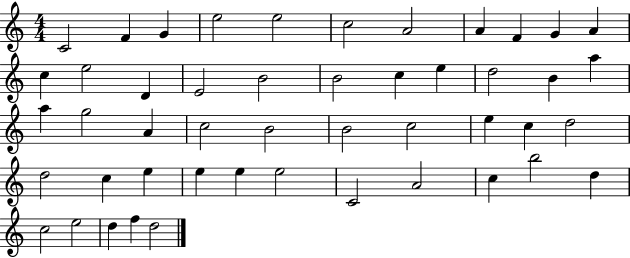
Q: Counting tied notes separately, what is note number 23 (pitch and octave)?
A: A5